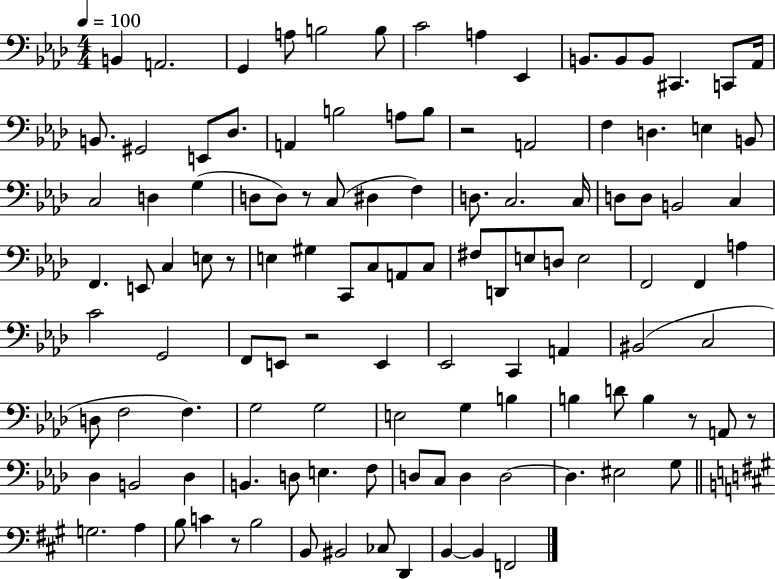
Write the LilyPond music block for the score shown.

{
  \clef bass
  \numericTimeSignature
  \time 4/4
  \key aes \major
  \tempo 4 = 100
  b,4 a,2. | g,4 a8 b2 b8 | c'2 a4 ees,4 | b,8. b,8 b,8 cis,4. c,8 aes,16 | \break b,8. gis,2 e,8 des8. | a,4 b2 a8 b8 | r2 a,2 | f4 d4. e4 b,8 | \break c2 d4 g4( | d8 d8) r8 c8( dis4 f4) | d8. c2. c16 | d8 d8 b,2 c4 | \break f,4. e,8 c4 e8 r8 | e4 gis4 c,8 c8 a,8 c8 | fis8 d,8 e8 d8 e2 | f,2 f,4 a4 | \break c'2 g,2 | f,8 e,8 r2 e,4 | ees,2 c,4 a,4 | bis,2( c2 | \break d8 f2 f4.) | g2 g2 | e2 g4 b4 | b4 d'8 b4 r8 a,8 r8 | \break des4 b,2 des4 | b,4. d8 e4. f8 | d8 c8 d4 d2~ | d4. eis2 g8 | \break \bar "||" \break \key a \major g2. a4 | b8 c'4 r8 b2 | b,8 bis,2 ces8 d,4 | b,4~ b,4 f,2 | \break \bar "|."
}